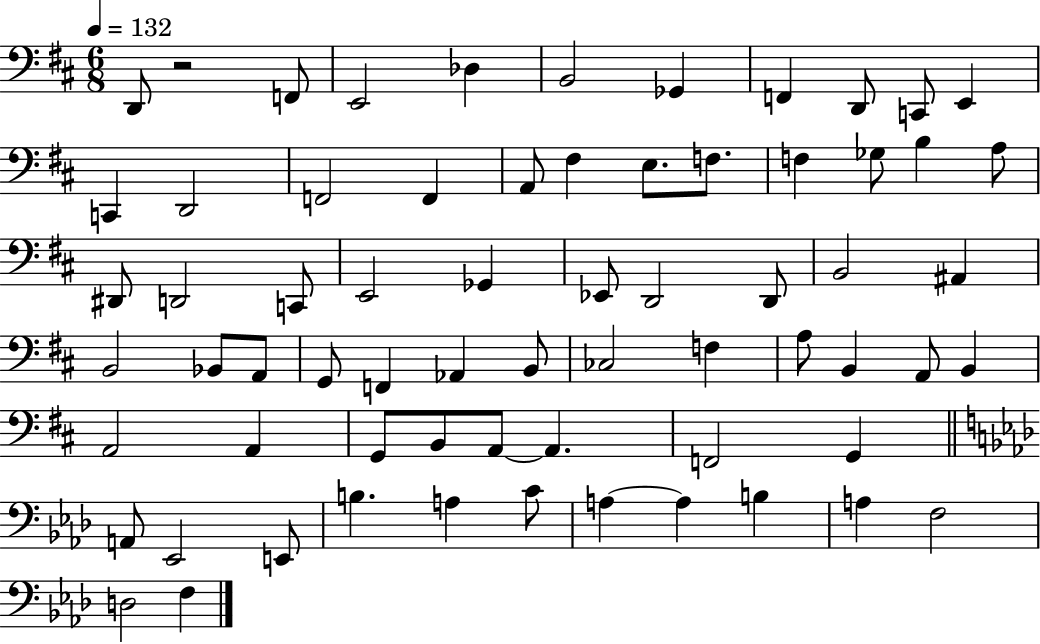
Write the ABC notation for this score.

X:1
T:
M:6/8
L:1/8
Q:1/4=132
K:D clef=bass
D,, z4 =F,, | E,,4 _D,2 | B,,4 _G,,2 | =F,,2 D,, =C,, E,,2 |
=C,,2 D,,4 | =F,,4 =F,,2 | A,, F,2 E,3/2 =F,3/2 | =F,2 _G, B,2 A, |
^D,, =D,,4 =C,, | E,,4 _G,,2 | _E,, D,,4 D,, | B,,4 ^A,,2 |
B,,4 _B,, A,, | G,, =F,,2 _A,,2 B,, | _C,4 =F,2 | A, B,,2 A,, B,,2 |
A,,4 A,,2 | G,, B,, A,,- A,,3 | =F,,4 G,,2 ||
K:Ab clef=bass
=A,, E,,4 =E,, | =B,3 =A,2 C | =A,2- =A,2 =B,2 | =A,2 F,4 |
=D,4 F,2 |]